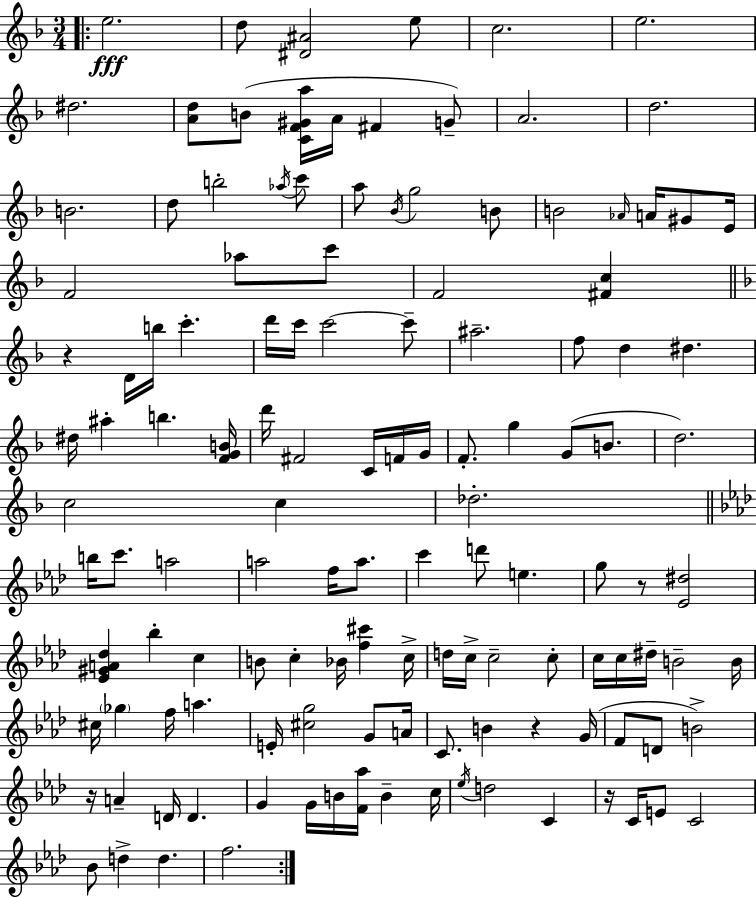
{
  \clef treble
  \numericTimeSignature
  \time 3/4
  \key d \minor
  \repeat volta 2 { \bar ".|:" e''2.\fff | d''8 <dis' ais'>2 e''8 | c''2. | e''2. | \break dis''2. | <a' d''>8 b'8( <c' f' gis' a''>16 a'16 fis'4 g'8--) | a'2. | d''2. | \break b'2. | d''8 b''2-. \acciaccatura { aes''16 } c'''8 | a''8 \acciaccatura { bes'16 } g''2 b'8 | b'2 \grace { aes'16 } a'16 gis'8 e'16 | \break f'2 aes''8 c'''8 | f'2 <fis' c''>4 | \bar "||" \break \key d \minor r4 d'16 b''16 c'''4.-. | d'''16 c'''16 c'''2~ c'''8-- | ais''2.-- | f''8 d''4 dis''4. | \break dis''16 ais''4-. b''4. <f' g' b'>16 | d'''16 fis'2 c'16 f'16 g'16 | f'8.-. g''4 g'8( b'8. | d''2.) | \break c''2 c''4 | des''2.-. | \bar "||" \break \key f \minor b''16 c'''8. a''2 | a''2 f''16 a''8. | c'''4 d'''8 e''4. | g''8 r8 <ees' dis''>2 | \break <ees' gis' a' des''>4 bes''4-. c''4 | b'8 c''4-. bes'16 <f'' cis'''>4 c''16-> | d''16 c''16-> c''2-- c''8-. | c''16 c''16 dis''16-- b'2-- b'16 | \break cis''16 \parenthesize ges''4 f''16 a''4. | e'16-. <cis'' g''>2 g'8 a'16 | c'8. b'4 r4 g'16( | f'8 d'8 b'2->) | \break r16 a'4-- d'16 d'4. | g'4 g'16 b'16 <f' aes''>16 b'4-- c''16 | \acciaccatura { ees''16 } d''2 c'4 | r16 c'16 e'8 c'2 | \break bes'8 d''4-> d''4. | f''2. | }
}